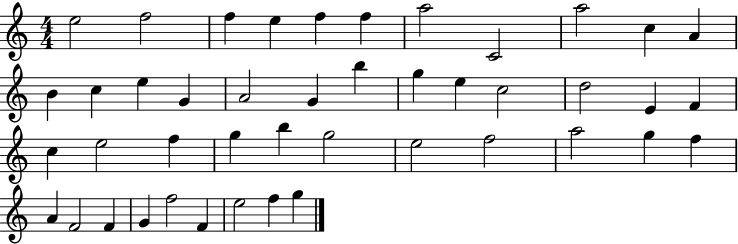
X:1
T:
M:4/4
L:1/8
K:C
e4 f4 | f2 e2 f2 f2 | a4 C4 | a4 c2 A2 |
B2 c2 e2 G2 | A4 G2 b2 | g2 e2 c4 | d4 E2 F2 |
c2 e4 f2 | g2 b2 g4 | e4 f4 | a4 g2 f2 |
A2 F4 F2 | G2 f4 F2 | e4 f2 g2 |]